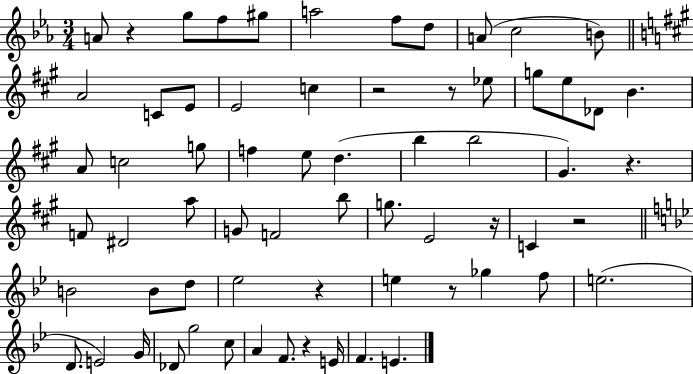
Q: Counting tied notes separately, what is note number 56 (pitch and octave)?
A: F4